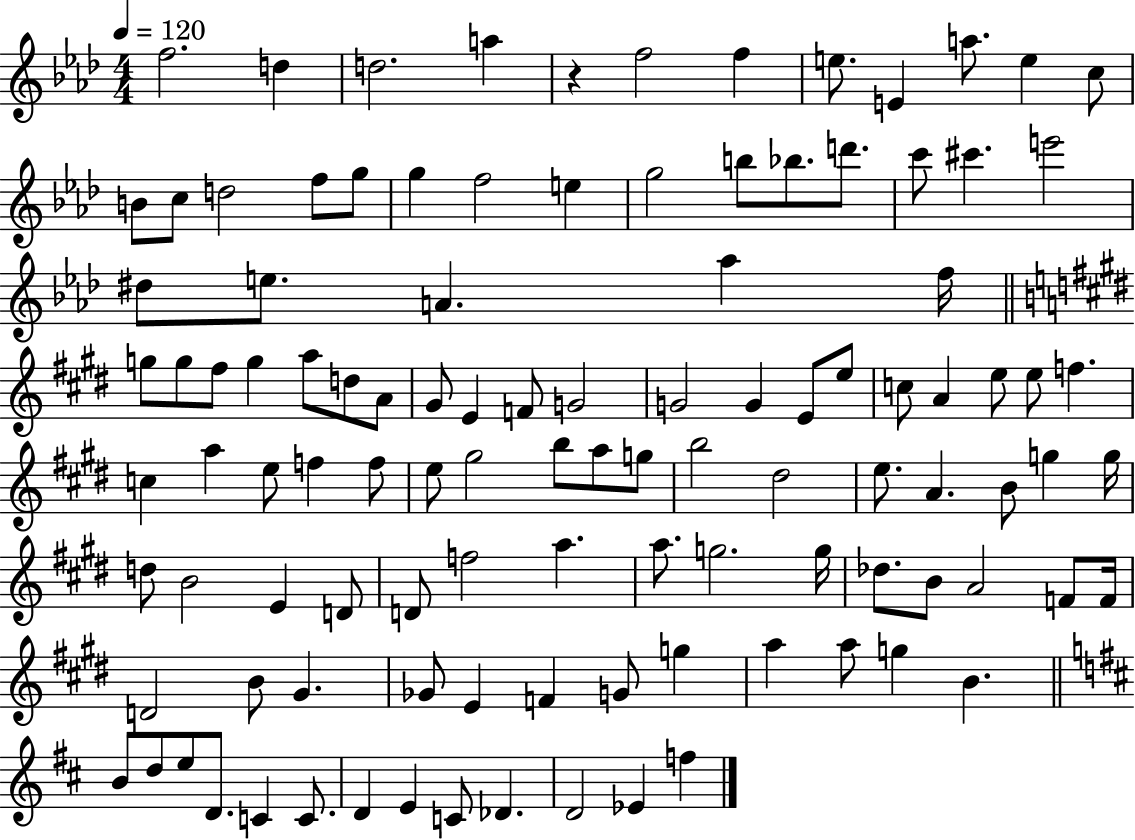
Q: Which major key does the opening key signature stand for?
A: Ab major